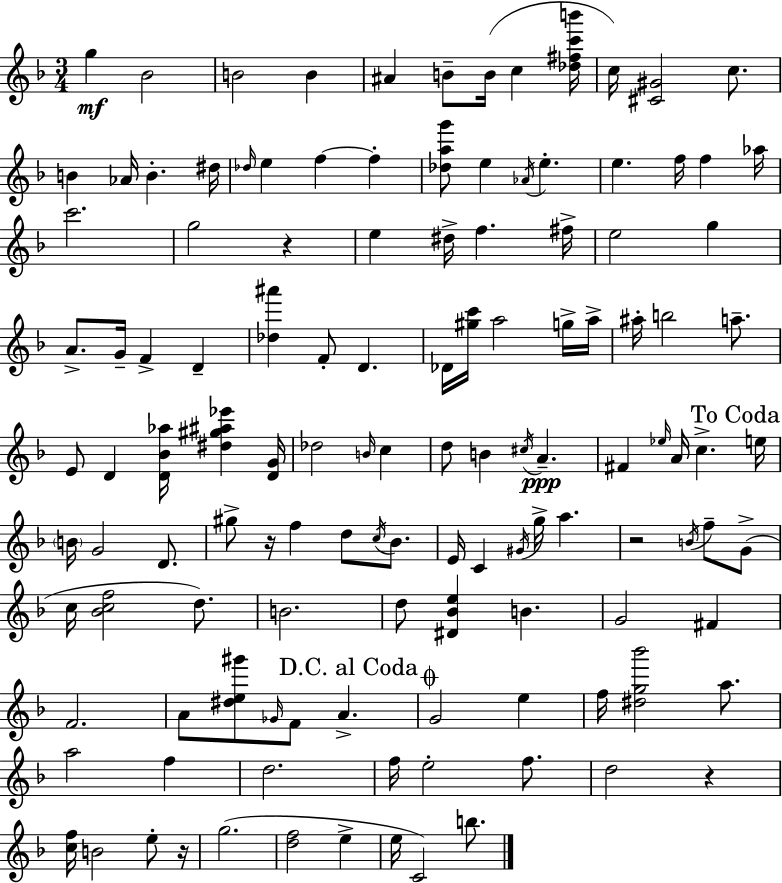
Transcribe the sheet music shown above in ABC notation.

X:1
T:
M:3/4
L:1/8
K:F
!mf!g2 B4 | =B4 =B2 | ^A2 !tenuto!=B (=B/2 c2 [_d^fc'=b']/2 | c/2) [^C^G]4 =c3/2 |
=B2 _A/2 .=B3 ^d/2 | {_d/2} e2 f2- .f2 | [_dag'] e2 {/_A/2} .e3 | e3 f/2 f2 _a/2 |
c'6 | g4 z2 | e2 !accent!^d/2 f3 !accent!^f/2 | e4 g2 |
!accent!A3/2 !tenuto!G/2 !accent!F2 !tenuto!D2 | [_d^a']2 .F =D3 | _D/2 [^gc']/2 a4 !accent!=g/2 !accent!a/2 | .^a/2 =b4 !tenuto!=a3/2 |
E D2 [DB_a]/2 [^d^g^a_e']2 [=D=G]/2 | _d4 {=B/2} c2 | d =B2 {/^c/2} !ppp!!tenuto!A3 | ^F2 {_e/2} A/2 !accent!c3 =e/2 "^To Coda"|
=B/2 G4 D3/2 | !accent!^g z/2 f2 d {/c/2} B3/2 | E/2 C2 {/^G/2} !accent!=g/2 a3 | z4 {/=B/2} !tenuto!f (!accent!G |
c/2 [Bcf]4 d3/2) | =B6 | d [^DBe]2 =B3 | G4 ^F2 |
F6 | A [^de^g'] {_G/2} F !accent!A3 "^D.C. al Coda"| !coda!G4 e2 | f/2 [^dgb']4 a3/2 |
a4 f2 | d6 | f/2 .e4 f3/2 | d4 z2 |
[cf]/2 =B4 .e z/2 | (g6 | [df]4 !accent!e2 | e/2 C4) =b3/2 |]